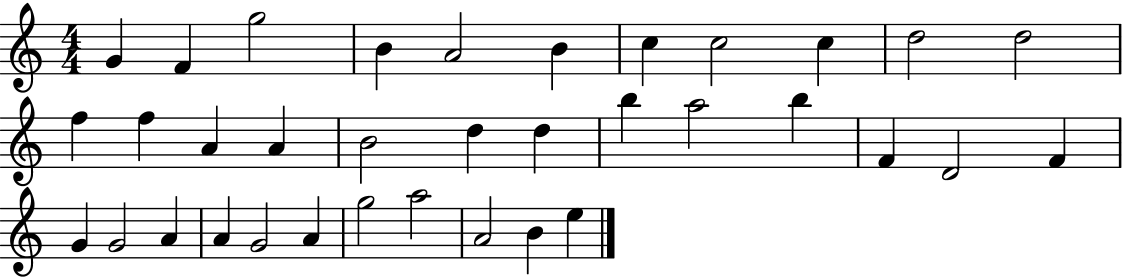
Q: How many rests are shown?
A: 0